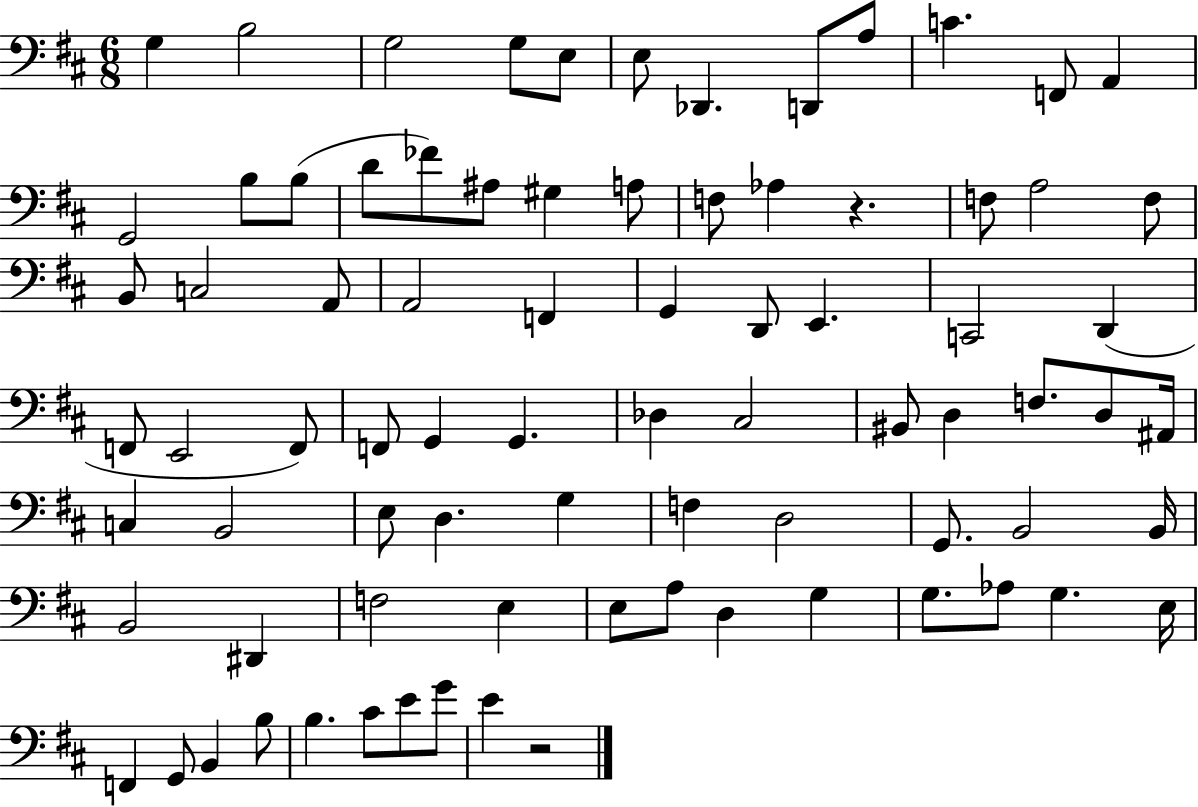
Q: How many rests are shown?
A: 2